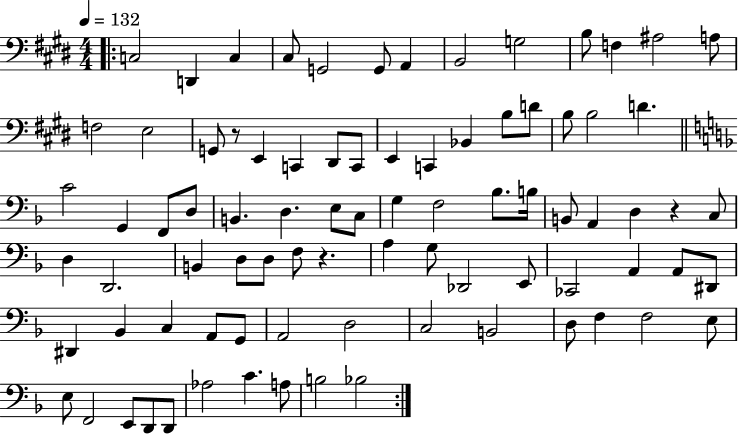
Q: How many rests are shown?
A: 3